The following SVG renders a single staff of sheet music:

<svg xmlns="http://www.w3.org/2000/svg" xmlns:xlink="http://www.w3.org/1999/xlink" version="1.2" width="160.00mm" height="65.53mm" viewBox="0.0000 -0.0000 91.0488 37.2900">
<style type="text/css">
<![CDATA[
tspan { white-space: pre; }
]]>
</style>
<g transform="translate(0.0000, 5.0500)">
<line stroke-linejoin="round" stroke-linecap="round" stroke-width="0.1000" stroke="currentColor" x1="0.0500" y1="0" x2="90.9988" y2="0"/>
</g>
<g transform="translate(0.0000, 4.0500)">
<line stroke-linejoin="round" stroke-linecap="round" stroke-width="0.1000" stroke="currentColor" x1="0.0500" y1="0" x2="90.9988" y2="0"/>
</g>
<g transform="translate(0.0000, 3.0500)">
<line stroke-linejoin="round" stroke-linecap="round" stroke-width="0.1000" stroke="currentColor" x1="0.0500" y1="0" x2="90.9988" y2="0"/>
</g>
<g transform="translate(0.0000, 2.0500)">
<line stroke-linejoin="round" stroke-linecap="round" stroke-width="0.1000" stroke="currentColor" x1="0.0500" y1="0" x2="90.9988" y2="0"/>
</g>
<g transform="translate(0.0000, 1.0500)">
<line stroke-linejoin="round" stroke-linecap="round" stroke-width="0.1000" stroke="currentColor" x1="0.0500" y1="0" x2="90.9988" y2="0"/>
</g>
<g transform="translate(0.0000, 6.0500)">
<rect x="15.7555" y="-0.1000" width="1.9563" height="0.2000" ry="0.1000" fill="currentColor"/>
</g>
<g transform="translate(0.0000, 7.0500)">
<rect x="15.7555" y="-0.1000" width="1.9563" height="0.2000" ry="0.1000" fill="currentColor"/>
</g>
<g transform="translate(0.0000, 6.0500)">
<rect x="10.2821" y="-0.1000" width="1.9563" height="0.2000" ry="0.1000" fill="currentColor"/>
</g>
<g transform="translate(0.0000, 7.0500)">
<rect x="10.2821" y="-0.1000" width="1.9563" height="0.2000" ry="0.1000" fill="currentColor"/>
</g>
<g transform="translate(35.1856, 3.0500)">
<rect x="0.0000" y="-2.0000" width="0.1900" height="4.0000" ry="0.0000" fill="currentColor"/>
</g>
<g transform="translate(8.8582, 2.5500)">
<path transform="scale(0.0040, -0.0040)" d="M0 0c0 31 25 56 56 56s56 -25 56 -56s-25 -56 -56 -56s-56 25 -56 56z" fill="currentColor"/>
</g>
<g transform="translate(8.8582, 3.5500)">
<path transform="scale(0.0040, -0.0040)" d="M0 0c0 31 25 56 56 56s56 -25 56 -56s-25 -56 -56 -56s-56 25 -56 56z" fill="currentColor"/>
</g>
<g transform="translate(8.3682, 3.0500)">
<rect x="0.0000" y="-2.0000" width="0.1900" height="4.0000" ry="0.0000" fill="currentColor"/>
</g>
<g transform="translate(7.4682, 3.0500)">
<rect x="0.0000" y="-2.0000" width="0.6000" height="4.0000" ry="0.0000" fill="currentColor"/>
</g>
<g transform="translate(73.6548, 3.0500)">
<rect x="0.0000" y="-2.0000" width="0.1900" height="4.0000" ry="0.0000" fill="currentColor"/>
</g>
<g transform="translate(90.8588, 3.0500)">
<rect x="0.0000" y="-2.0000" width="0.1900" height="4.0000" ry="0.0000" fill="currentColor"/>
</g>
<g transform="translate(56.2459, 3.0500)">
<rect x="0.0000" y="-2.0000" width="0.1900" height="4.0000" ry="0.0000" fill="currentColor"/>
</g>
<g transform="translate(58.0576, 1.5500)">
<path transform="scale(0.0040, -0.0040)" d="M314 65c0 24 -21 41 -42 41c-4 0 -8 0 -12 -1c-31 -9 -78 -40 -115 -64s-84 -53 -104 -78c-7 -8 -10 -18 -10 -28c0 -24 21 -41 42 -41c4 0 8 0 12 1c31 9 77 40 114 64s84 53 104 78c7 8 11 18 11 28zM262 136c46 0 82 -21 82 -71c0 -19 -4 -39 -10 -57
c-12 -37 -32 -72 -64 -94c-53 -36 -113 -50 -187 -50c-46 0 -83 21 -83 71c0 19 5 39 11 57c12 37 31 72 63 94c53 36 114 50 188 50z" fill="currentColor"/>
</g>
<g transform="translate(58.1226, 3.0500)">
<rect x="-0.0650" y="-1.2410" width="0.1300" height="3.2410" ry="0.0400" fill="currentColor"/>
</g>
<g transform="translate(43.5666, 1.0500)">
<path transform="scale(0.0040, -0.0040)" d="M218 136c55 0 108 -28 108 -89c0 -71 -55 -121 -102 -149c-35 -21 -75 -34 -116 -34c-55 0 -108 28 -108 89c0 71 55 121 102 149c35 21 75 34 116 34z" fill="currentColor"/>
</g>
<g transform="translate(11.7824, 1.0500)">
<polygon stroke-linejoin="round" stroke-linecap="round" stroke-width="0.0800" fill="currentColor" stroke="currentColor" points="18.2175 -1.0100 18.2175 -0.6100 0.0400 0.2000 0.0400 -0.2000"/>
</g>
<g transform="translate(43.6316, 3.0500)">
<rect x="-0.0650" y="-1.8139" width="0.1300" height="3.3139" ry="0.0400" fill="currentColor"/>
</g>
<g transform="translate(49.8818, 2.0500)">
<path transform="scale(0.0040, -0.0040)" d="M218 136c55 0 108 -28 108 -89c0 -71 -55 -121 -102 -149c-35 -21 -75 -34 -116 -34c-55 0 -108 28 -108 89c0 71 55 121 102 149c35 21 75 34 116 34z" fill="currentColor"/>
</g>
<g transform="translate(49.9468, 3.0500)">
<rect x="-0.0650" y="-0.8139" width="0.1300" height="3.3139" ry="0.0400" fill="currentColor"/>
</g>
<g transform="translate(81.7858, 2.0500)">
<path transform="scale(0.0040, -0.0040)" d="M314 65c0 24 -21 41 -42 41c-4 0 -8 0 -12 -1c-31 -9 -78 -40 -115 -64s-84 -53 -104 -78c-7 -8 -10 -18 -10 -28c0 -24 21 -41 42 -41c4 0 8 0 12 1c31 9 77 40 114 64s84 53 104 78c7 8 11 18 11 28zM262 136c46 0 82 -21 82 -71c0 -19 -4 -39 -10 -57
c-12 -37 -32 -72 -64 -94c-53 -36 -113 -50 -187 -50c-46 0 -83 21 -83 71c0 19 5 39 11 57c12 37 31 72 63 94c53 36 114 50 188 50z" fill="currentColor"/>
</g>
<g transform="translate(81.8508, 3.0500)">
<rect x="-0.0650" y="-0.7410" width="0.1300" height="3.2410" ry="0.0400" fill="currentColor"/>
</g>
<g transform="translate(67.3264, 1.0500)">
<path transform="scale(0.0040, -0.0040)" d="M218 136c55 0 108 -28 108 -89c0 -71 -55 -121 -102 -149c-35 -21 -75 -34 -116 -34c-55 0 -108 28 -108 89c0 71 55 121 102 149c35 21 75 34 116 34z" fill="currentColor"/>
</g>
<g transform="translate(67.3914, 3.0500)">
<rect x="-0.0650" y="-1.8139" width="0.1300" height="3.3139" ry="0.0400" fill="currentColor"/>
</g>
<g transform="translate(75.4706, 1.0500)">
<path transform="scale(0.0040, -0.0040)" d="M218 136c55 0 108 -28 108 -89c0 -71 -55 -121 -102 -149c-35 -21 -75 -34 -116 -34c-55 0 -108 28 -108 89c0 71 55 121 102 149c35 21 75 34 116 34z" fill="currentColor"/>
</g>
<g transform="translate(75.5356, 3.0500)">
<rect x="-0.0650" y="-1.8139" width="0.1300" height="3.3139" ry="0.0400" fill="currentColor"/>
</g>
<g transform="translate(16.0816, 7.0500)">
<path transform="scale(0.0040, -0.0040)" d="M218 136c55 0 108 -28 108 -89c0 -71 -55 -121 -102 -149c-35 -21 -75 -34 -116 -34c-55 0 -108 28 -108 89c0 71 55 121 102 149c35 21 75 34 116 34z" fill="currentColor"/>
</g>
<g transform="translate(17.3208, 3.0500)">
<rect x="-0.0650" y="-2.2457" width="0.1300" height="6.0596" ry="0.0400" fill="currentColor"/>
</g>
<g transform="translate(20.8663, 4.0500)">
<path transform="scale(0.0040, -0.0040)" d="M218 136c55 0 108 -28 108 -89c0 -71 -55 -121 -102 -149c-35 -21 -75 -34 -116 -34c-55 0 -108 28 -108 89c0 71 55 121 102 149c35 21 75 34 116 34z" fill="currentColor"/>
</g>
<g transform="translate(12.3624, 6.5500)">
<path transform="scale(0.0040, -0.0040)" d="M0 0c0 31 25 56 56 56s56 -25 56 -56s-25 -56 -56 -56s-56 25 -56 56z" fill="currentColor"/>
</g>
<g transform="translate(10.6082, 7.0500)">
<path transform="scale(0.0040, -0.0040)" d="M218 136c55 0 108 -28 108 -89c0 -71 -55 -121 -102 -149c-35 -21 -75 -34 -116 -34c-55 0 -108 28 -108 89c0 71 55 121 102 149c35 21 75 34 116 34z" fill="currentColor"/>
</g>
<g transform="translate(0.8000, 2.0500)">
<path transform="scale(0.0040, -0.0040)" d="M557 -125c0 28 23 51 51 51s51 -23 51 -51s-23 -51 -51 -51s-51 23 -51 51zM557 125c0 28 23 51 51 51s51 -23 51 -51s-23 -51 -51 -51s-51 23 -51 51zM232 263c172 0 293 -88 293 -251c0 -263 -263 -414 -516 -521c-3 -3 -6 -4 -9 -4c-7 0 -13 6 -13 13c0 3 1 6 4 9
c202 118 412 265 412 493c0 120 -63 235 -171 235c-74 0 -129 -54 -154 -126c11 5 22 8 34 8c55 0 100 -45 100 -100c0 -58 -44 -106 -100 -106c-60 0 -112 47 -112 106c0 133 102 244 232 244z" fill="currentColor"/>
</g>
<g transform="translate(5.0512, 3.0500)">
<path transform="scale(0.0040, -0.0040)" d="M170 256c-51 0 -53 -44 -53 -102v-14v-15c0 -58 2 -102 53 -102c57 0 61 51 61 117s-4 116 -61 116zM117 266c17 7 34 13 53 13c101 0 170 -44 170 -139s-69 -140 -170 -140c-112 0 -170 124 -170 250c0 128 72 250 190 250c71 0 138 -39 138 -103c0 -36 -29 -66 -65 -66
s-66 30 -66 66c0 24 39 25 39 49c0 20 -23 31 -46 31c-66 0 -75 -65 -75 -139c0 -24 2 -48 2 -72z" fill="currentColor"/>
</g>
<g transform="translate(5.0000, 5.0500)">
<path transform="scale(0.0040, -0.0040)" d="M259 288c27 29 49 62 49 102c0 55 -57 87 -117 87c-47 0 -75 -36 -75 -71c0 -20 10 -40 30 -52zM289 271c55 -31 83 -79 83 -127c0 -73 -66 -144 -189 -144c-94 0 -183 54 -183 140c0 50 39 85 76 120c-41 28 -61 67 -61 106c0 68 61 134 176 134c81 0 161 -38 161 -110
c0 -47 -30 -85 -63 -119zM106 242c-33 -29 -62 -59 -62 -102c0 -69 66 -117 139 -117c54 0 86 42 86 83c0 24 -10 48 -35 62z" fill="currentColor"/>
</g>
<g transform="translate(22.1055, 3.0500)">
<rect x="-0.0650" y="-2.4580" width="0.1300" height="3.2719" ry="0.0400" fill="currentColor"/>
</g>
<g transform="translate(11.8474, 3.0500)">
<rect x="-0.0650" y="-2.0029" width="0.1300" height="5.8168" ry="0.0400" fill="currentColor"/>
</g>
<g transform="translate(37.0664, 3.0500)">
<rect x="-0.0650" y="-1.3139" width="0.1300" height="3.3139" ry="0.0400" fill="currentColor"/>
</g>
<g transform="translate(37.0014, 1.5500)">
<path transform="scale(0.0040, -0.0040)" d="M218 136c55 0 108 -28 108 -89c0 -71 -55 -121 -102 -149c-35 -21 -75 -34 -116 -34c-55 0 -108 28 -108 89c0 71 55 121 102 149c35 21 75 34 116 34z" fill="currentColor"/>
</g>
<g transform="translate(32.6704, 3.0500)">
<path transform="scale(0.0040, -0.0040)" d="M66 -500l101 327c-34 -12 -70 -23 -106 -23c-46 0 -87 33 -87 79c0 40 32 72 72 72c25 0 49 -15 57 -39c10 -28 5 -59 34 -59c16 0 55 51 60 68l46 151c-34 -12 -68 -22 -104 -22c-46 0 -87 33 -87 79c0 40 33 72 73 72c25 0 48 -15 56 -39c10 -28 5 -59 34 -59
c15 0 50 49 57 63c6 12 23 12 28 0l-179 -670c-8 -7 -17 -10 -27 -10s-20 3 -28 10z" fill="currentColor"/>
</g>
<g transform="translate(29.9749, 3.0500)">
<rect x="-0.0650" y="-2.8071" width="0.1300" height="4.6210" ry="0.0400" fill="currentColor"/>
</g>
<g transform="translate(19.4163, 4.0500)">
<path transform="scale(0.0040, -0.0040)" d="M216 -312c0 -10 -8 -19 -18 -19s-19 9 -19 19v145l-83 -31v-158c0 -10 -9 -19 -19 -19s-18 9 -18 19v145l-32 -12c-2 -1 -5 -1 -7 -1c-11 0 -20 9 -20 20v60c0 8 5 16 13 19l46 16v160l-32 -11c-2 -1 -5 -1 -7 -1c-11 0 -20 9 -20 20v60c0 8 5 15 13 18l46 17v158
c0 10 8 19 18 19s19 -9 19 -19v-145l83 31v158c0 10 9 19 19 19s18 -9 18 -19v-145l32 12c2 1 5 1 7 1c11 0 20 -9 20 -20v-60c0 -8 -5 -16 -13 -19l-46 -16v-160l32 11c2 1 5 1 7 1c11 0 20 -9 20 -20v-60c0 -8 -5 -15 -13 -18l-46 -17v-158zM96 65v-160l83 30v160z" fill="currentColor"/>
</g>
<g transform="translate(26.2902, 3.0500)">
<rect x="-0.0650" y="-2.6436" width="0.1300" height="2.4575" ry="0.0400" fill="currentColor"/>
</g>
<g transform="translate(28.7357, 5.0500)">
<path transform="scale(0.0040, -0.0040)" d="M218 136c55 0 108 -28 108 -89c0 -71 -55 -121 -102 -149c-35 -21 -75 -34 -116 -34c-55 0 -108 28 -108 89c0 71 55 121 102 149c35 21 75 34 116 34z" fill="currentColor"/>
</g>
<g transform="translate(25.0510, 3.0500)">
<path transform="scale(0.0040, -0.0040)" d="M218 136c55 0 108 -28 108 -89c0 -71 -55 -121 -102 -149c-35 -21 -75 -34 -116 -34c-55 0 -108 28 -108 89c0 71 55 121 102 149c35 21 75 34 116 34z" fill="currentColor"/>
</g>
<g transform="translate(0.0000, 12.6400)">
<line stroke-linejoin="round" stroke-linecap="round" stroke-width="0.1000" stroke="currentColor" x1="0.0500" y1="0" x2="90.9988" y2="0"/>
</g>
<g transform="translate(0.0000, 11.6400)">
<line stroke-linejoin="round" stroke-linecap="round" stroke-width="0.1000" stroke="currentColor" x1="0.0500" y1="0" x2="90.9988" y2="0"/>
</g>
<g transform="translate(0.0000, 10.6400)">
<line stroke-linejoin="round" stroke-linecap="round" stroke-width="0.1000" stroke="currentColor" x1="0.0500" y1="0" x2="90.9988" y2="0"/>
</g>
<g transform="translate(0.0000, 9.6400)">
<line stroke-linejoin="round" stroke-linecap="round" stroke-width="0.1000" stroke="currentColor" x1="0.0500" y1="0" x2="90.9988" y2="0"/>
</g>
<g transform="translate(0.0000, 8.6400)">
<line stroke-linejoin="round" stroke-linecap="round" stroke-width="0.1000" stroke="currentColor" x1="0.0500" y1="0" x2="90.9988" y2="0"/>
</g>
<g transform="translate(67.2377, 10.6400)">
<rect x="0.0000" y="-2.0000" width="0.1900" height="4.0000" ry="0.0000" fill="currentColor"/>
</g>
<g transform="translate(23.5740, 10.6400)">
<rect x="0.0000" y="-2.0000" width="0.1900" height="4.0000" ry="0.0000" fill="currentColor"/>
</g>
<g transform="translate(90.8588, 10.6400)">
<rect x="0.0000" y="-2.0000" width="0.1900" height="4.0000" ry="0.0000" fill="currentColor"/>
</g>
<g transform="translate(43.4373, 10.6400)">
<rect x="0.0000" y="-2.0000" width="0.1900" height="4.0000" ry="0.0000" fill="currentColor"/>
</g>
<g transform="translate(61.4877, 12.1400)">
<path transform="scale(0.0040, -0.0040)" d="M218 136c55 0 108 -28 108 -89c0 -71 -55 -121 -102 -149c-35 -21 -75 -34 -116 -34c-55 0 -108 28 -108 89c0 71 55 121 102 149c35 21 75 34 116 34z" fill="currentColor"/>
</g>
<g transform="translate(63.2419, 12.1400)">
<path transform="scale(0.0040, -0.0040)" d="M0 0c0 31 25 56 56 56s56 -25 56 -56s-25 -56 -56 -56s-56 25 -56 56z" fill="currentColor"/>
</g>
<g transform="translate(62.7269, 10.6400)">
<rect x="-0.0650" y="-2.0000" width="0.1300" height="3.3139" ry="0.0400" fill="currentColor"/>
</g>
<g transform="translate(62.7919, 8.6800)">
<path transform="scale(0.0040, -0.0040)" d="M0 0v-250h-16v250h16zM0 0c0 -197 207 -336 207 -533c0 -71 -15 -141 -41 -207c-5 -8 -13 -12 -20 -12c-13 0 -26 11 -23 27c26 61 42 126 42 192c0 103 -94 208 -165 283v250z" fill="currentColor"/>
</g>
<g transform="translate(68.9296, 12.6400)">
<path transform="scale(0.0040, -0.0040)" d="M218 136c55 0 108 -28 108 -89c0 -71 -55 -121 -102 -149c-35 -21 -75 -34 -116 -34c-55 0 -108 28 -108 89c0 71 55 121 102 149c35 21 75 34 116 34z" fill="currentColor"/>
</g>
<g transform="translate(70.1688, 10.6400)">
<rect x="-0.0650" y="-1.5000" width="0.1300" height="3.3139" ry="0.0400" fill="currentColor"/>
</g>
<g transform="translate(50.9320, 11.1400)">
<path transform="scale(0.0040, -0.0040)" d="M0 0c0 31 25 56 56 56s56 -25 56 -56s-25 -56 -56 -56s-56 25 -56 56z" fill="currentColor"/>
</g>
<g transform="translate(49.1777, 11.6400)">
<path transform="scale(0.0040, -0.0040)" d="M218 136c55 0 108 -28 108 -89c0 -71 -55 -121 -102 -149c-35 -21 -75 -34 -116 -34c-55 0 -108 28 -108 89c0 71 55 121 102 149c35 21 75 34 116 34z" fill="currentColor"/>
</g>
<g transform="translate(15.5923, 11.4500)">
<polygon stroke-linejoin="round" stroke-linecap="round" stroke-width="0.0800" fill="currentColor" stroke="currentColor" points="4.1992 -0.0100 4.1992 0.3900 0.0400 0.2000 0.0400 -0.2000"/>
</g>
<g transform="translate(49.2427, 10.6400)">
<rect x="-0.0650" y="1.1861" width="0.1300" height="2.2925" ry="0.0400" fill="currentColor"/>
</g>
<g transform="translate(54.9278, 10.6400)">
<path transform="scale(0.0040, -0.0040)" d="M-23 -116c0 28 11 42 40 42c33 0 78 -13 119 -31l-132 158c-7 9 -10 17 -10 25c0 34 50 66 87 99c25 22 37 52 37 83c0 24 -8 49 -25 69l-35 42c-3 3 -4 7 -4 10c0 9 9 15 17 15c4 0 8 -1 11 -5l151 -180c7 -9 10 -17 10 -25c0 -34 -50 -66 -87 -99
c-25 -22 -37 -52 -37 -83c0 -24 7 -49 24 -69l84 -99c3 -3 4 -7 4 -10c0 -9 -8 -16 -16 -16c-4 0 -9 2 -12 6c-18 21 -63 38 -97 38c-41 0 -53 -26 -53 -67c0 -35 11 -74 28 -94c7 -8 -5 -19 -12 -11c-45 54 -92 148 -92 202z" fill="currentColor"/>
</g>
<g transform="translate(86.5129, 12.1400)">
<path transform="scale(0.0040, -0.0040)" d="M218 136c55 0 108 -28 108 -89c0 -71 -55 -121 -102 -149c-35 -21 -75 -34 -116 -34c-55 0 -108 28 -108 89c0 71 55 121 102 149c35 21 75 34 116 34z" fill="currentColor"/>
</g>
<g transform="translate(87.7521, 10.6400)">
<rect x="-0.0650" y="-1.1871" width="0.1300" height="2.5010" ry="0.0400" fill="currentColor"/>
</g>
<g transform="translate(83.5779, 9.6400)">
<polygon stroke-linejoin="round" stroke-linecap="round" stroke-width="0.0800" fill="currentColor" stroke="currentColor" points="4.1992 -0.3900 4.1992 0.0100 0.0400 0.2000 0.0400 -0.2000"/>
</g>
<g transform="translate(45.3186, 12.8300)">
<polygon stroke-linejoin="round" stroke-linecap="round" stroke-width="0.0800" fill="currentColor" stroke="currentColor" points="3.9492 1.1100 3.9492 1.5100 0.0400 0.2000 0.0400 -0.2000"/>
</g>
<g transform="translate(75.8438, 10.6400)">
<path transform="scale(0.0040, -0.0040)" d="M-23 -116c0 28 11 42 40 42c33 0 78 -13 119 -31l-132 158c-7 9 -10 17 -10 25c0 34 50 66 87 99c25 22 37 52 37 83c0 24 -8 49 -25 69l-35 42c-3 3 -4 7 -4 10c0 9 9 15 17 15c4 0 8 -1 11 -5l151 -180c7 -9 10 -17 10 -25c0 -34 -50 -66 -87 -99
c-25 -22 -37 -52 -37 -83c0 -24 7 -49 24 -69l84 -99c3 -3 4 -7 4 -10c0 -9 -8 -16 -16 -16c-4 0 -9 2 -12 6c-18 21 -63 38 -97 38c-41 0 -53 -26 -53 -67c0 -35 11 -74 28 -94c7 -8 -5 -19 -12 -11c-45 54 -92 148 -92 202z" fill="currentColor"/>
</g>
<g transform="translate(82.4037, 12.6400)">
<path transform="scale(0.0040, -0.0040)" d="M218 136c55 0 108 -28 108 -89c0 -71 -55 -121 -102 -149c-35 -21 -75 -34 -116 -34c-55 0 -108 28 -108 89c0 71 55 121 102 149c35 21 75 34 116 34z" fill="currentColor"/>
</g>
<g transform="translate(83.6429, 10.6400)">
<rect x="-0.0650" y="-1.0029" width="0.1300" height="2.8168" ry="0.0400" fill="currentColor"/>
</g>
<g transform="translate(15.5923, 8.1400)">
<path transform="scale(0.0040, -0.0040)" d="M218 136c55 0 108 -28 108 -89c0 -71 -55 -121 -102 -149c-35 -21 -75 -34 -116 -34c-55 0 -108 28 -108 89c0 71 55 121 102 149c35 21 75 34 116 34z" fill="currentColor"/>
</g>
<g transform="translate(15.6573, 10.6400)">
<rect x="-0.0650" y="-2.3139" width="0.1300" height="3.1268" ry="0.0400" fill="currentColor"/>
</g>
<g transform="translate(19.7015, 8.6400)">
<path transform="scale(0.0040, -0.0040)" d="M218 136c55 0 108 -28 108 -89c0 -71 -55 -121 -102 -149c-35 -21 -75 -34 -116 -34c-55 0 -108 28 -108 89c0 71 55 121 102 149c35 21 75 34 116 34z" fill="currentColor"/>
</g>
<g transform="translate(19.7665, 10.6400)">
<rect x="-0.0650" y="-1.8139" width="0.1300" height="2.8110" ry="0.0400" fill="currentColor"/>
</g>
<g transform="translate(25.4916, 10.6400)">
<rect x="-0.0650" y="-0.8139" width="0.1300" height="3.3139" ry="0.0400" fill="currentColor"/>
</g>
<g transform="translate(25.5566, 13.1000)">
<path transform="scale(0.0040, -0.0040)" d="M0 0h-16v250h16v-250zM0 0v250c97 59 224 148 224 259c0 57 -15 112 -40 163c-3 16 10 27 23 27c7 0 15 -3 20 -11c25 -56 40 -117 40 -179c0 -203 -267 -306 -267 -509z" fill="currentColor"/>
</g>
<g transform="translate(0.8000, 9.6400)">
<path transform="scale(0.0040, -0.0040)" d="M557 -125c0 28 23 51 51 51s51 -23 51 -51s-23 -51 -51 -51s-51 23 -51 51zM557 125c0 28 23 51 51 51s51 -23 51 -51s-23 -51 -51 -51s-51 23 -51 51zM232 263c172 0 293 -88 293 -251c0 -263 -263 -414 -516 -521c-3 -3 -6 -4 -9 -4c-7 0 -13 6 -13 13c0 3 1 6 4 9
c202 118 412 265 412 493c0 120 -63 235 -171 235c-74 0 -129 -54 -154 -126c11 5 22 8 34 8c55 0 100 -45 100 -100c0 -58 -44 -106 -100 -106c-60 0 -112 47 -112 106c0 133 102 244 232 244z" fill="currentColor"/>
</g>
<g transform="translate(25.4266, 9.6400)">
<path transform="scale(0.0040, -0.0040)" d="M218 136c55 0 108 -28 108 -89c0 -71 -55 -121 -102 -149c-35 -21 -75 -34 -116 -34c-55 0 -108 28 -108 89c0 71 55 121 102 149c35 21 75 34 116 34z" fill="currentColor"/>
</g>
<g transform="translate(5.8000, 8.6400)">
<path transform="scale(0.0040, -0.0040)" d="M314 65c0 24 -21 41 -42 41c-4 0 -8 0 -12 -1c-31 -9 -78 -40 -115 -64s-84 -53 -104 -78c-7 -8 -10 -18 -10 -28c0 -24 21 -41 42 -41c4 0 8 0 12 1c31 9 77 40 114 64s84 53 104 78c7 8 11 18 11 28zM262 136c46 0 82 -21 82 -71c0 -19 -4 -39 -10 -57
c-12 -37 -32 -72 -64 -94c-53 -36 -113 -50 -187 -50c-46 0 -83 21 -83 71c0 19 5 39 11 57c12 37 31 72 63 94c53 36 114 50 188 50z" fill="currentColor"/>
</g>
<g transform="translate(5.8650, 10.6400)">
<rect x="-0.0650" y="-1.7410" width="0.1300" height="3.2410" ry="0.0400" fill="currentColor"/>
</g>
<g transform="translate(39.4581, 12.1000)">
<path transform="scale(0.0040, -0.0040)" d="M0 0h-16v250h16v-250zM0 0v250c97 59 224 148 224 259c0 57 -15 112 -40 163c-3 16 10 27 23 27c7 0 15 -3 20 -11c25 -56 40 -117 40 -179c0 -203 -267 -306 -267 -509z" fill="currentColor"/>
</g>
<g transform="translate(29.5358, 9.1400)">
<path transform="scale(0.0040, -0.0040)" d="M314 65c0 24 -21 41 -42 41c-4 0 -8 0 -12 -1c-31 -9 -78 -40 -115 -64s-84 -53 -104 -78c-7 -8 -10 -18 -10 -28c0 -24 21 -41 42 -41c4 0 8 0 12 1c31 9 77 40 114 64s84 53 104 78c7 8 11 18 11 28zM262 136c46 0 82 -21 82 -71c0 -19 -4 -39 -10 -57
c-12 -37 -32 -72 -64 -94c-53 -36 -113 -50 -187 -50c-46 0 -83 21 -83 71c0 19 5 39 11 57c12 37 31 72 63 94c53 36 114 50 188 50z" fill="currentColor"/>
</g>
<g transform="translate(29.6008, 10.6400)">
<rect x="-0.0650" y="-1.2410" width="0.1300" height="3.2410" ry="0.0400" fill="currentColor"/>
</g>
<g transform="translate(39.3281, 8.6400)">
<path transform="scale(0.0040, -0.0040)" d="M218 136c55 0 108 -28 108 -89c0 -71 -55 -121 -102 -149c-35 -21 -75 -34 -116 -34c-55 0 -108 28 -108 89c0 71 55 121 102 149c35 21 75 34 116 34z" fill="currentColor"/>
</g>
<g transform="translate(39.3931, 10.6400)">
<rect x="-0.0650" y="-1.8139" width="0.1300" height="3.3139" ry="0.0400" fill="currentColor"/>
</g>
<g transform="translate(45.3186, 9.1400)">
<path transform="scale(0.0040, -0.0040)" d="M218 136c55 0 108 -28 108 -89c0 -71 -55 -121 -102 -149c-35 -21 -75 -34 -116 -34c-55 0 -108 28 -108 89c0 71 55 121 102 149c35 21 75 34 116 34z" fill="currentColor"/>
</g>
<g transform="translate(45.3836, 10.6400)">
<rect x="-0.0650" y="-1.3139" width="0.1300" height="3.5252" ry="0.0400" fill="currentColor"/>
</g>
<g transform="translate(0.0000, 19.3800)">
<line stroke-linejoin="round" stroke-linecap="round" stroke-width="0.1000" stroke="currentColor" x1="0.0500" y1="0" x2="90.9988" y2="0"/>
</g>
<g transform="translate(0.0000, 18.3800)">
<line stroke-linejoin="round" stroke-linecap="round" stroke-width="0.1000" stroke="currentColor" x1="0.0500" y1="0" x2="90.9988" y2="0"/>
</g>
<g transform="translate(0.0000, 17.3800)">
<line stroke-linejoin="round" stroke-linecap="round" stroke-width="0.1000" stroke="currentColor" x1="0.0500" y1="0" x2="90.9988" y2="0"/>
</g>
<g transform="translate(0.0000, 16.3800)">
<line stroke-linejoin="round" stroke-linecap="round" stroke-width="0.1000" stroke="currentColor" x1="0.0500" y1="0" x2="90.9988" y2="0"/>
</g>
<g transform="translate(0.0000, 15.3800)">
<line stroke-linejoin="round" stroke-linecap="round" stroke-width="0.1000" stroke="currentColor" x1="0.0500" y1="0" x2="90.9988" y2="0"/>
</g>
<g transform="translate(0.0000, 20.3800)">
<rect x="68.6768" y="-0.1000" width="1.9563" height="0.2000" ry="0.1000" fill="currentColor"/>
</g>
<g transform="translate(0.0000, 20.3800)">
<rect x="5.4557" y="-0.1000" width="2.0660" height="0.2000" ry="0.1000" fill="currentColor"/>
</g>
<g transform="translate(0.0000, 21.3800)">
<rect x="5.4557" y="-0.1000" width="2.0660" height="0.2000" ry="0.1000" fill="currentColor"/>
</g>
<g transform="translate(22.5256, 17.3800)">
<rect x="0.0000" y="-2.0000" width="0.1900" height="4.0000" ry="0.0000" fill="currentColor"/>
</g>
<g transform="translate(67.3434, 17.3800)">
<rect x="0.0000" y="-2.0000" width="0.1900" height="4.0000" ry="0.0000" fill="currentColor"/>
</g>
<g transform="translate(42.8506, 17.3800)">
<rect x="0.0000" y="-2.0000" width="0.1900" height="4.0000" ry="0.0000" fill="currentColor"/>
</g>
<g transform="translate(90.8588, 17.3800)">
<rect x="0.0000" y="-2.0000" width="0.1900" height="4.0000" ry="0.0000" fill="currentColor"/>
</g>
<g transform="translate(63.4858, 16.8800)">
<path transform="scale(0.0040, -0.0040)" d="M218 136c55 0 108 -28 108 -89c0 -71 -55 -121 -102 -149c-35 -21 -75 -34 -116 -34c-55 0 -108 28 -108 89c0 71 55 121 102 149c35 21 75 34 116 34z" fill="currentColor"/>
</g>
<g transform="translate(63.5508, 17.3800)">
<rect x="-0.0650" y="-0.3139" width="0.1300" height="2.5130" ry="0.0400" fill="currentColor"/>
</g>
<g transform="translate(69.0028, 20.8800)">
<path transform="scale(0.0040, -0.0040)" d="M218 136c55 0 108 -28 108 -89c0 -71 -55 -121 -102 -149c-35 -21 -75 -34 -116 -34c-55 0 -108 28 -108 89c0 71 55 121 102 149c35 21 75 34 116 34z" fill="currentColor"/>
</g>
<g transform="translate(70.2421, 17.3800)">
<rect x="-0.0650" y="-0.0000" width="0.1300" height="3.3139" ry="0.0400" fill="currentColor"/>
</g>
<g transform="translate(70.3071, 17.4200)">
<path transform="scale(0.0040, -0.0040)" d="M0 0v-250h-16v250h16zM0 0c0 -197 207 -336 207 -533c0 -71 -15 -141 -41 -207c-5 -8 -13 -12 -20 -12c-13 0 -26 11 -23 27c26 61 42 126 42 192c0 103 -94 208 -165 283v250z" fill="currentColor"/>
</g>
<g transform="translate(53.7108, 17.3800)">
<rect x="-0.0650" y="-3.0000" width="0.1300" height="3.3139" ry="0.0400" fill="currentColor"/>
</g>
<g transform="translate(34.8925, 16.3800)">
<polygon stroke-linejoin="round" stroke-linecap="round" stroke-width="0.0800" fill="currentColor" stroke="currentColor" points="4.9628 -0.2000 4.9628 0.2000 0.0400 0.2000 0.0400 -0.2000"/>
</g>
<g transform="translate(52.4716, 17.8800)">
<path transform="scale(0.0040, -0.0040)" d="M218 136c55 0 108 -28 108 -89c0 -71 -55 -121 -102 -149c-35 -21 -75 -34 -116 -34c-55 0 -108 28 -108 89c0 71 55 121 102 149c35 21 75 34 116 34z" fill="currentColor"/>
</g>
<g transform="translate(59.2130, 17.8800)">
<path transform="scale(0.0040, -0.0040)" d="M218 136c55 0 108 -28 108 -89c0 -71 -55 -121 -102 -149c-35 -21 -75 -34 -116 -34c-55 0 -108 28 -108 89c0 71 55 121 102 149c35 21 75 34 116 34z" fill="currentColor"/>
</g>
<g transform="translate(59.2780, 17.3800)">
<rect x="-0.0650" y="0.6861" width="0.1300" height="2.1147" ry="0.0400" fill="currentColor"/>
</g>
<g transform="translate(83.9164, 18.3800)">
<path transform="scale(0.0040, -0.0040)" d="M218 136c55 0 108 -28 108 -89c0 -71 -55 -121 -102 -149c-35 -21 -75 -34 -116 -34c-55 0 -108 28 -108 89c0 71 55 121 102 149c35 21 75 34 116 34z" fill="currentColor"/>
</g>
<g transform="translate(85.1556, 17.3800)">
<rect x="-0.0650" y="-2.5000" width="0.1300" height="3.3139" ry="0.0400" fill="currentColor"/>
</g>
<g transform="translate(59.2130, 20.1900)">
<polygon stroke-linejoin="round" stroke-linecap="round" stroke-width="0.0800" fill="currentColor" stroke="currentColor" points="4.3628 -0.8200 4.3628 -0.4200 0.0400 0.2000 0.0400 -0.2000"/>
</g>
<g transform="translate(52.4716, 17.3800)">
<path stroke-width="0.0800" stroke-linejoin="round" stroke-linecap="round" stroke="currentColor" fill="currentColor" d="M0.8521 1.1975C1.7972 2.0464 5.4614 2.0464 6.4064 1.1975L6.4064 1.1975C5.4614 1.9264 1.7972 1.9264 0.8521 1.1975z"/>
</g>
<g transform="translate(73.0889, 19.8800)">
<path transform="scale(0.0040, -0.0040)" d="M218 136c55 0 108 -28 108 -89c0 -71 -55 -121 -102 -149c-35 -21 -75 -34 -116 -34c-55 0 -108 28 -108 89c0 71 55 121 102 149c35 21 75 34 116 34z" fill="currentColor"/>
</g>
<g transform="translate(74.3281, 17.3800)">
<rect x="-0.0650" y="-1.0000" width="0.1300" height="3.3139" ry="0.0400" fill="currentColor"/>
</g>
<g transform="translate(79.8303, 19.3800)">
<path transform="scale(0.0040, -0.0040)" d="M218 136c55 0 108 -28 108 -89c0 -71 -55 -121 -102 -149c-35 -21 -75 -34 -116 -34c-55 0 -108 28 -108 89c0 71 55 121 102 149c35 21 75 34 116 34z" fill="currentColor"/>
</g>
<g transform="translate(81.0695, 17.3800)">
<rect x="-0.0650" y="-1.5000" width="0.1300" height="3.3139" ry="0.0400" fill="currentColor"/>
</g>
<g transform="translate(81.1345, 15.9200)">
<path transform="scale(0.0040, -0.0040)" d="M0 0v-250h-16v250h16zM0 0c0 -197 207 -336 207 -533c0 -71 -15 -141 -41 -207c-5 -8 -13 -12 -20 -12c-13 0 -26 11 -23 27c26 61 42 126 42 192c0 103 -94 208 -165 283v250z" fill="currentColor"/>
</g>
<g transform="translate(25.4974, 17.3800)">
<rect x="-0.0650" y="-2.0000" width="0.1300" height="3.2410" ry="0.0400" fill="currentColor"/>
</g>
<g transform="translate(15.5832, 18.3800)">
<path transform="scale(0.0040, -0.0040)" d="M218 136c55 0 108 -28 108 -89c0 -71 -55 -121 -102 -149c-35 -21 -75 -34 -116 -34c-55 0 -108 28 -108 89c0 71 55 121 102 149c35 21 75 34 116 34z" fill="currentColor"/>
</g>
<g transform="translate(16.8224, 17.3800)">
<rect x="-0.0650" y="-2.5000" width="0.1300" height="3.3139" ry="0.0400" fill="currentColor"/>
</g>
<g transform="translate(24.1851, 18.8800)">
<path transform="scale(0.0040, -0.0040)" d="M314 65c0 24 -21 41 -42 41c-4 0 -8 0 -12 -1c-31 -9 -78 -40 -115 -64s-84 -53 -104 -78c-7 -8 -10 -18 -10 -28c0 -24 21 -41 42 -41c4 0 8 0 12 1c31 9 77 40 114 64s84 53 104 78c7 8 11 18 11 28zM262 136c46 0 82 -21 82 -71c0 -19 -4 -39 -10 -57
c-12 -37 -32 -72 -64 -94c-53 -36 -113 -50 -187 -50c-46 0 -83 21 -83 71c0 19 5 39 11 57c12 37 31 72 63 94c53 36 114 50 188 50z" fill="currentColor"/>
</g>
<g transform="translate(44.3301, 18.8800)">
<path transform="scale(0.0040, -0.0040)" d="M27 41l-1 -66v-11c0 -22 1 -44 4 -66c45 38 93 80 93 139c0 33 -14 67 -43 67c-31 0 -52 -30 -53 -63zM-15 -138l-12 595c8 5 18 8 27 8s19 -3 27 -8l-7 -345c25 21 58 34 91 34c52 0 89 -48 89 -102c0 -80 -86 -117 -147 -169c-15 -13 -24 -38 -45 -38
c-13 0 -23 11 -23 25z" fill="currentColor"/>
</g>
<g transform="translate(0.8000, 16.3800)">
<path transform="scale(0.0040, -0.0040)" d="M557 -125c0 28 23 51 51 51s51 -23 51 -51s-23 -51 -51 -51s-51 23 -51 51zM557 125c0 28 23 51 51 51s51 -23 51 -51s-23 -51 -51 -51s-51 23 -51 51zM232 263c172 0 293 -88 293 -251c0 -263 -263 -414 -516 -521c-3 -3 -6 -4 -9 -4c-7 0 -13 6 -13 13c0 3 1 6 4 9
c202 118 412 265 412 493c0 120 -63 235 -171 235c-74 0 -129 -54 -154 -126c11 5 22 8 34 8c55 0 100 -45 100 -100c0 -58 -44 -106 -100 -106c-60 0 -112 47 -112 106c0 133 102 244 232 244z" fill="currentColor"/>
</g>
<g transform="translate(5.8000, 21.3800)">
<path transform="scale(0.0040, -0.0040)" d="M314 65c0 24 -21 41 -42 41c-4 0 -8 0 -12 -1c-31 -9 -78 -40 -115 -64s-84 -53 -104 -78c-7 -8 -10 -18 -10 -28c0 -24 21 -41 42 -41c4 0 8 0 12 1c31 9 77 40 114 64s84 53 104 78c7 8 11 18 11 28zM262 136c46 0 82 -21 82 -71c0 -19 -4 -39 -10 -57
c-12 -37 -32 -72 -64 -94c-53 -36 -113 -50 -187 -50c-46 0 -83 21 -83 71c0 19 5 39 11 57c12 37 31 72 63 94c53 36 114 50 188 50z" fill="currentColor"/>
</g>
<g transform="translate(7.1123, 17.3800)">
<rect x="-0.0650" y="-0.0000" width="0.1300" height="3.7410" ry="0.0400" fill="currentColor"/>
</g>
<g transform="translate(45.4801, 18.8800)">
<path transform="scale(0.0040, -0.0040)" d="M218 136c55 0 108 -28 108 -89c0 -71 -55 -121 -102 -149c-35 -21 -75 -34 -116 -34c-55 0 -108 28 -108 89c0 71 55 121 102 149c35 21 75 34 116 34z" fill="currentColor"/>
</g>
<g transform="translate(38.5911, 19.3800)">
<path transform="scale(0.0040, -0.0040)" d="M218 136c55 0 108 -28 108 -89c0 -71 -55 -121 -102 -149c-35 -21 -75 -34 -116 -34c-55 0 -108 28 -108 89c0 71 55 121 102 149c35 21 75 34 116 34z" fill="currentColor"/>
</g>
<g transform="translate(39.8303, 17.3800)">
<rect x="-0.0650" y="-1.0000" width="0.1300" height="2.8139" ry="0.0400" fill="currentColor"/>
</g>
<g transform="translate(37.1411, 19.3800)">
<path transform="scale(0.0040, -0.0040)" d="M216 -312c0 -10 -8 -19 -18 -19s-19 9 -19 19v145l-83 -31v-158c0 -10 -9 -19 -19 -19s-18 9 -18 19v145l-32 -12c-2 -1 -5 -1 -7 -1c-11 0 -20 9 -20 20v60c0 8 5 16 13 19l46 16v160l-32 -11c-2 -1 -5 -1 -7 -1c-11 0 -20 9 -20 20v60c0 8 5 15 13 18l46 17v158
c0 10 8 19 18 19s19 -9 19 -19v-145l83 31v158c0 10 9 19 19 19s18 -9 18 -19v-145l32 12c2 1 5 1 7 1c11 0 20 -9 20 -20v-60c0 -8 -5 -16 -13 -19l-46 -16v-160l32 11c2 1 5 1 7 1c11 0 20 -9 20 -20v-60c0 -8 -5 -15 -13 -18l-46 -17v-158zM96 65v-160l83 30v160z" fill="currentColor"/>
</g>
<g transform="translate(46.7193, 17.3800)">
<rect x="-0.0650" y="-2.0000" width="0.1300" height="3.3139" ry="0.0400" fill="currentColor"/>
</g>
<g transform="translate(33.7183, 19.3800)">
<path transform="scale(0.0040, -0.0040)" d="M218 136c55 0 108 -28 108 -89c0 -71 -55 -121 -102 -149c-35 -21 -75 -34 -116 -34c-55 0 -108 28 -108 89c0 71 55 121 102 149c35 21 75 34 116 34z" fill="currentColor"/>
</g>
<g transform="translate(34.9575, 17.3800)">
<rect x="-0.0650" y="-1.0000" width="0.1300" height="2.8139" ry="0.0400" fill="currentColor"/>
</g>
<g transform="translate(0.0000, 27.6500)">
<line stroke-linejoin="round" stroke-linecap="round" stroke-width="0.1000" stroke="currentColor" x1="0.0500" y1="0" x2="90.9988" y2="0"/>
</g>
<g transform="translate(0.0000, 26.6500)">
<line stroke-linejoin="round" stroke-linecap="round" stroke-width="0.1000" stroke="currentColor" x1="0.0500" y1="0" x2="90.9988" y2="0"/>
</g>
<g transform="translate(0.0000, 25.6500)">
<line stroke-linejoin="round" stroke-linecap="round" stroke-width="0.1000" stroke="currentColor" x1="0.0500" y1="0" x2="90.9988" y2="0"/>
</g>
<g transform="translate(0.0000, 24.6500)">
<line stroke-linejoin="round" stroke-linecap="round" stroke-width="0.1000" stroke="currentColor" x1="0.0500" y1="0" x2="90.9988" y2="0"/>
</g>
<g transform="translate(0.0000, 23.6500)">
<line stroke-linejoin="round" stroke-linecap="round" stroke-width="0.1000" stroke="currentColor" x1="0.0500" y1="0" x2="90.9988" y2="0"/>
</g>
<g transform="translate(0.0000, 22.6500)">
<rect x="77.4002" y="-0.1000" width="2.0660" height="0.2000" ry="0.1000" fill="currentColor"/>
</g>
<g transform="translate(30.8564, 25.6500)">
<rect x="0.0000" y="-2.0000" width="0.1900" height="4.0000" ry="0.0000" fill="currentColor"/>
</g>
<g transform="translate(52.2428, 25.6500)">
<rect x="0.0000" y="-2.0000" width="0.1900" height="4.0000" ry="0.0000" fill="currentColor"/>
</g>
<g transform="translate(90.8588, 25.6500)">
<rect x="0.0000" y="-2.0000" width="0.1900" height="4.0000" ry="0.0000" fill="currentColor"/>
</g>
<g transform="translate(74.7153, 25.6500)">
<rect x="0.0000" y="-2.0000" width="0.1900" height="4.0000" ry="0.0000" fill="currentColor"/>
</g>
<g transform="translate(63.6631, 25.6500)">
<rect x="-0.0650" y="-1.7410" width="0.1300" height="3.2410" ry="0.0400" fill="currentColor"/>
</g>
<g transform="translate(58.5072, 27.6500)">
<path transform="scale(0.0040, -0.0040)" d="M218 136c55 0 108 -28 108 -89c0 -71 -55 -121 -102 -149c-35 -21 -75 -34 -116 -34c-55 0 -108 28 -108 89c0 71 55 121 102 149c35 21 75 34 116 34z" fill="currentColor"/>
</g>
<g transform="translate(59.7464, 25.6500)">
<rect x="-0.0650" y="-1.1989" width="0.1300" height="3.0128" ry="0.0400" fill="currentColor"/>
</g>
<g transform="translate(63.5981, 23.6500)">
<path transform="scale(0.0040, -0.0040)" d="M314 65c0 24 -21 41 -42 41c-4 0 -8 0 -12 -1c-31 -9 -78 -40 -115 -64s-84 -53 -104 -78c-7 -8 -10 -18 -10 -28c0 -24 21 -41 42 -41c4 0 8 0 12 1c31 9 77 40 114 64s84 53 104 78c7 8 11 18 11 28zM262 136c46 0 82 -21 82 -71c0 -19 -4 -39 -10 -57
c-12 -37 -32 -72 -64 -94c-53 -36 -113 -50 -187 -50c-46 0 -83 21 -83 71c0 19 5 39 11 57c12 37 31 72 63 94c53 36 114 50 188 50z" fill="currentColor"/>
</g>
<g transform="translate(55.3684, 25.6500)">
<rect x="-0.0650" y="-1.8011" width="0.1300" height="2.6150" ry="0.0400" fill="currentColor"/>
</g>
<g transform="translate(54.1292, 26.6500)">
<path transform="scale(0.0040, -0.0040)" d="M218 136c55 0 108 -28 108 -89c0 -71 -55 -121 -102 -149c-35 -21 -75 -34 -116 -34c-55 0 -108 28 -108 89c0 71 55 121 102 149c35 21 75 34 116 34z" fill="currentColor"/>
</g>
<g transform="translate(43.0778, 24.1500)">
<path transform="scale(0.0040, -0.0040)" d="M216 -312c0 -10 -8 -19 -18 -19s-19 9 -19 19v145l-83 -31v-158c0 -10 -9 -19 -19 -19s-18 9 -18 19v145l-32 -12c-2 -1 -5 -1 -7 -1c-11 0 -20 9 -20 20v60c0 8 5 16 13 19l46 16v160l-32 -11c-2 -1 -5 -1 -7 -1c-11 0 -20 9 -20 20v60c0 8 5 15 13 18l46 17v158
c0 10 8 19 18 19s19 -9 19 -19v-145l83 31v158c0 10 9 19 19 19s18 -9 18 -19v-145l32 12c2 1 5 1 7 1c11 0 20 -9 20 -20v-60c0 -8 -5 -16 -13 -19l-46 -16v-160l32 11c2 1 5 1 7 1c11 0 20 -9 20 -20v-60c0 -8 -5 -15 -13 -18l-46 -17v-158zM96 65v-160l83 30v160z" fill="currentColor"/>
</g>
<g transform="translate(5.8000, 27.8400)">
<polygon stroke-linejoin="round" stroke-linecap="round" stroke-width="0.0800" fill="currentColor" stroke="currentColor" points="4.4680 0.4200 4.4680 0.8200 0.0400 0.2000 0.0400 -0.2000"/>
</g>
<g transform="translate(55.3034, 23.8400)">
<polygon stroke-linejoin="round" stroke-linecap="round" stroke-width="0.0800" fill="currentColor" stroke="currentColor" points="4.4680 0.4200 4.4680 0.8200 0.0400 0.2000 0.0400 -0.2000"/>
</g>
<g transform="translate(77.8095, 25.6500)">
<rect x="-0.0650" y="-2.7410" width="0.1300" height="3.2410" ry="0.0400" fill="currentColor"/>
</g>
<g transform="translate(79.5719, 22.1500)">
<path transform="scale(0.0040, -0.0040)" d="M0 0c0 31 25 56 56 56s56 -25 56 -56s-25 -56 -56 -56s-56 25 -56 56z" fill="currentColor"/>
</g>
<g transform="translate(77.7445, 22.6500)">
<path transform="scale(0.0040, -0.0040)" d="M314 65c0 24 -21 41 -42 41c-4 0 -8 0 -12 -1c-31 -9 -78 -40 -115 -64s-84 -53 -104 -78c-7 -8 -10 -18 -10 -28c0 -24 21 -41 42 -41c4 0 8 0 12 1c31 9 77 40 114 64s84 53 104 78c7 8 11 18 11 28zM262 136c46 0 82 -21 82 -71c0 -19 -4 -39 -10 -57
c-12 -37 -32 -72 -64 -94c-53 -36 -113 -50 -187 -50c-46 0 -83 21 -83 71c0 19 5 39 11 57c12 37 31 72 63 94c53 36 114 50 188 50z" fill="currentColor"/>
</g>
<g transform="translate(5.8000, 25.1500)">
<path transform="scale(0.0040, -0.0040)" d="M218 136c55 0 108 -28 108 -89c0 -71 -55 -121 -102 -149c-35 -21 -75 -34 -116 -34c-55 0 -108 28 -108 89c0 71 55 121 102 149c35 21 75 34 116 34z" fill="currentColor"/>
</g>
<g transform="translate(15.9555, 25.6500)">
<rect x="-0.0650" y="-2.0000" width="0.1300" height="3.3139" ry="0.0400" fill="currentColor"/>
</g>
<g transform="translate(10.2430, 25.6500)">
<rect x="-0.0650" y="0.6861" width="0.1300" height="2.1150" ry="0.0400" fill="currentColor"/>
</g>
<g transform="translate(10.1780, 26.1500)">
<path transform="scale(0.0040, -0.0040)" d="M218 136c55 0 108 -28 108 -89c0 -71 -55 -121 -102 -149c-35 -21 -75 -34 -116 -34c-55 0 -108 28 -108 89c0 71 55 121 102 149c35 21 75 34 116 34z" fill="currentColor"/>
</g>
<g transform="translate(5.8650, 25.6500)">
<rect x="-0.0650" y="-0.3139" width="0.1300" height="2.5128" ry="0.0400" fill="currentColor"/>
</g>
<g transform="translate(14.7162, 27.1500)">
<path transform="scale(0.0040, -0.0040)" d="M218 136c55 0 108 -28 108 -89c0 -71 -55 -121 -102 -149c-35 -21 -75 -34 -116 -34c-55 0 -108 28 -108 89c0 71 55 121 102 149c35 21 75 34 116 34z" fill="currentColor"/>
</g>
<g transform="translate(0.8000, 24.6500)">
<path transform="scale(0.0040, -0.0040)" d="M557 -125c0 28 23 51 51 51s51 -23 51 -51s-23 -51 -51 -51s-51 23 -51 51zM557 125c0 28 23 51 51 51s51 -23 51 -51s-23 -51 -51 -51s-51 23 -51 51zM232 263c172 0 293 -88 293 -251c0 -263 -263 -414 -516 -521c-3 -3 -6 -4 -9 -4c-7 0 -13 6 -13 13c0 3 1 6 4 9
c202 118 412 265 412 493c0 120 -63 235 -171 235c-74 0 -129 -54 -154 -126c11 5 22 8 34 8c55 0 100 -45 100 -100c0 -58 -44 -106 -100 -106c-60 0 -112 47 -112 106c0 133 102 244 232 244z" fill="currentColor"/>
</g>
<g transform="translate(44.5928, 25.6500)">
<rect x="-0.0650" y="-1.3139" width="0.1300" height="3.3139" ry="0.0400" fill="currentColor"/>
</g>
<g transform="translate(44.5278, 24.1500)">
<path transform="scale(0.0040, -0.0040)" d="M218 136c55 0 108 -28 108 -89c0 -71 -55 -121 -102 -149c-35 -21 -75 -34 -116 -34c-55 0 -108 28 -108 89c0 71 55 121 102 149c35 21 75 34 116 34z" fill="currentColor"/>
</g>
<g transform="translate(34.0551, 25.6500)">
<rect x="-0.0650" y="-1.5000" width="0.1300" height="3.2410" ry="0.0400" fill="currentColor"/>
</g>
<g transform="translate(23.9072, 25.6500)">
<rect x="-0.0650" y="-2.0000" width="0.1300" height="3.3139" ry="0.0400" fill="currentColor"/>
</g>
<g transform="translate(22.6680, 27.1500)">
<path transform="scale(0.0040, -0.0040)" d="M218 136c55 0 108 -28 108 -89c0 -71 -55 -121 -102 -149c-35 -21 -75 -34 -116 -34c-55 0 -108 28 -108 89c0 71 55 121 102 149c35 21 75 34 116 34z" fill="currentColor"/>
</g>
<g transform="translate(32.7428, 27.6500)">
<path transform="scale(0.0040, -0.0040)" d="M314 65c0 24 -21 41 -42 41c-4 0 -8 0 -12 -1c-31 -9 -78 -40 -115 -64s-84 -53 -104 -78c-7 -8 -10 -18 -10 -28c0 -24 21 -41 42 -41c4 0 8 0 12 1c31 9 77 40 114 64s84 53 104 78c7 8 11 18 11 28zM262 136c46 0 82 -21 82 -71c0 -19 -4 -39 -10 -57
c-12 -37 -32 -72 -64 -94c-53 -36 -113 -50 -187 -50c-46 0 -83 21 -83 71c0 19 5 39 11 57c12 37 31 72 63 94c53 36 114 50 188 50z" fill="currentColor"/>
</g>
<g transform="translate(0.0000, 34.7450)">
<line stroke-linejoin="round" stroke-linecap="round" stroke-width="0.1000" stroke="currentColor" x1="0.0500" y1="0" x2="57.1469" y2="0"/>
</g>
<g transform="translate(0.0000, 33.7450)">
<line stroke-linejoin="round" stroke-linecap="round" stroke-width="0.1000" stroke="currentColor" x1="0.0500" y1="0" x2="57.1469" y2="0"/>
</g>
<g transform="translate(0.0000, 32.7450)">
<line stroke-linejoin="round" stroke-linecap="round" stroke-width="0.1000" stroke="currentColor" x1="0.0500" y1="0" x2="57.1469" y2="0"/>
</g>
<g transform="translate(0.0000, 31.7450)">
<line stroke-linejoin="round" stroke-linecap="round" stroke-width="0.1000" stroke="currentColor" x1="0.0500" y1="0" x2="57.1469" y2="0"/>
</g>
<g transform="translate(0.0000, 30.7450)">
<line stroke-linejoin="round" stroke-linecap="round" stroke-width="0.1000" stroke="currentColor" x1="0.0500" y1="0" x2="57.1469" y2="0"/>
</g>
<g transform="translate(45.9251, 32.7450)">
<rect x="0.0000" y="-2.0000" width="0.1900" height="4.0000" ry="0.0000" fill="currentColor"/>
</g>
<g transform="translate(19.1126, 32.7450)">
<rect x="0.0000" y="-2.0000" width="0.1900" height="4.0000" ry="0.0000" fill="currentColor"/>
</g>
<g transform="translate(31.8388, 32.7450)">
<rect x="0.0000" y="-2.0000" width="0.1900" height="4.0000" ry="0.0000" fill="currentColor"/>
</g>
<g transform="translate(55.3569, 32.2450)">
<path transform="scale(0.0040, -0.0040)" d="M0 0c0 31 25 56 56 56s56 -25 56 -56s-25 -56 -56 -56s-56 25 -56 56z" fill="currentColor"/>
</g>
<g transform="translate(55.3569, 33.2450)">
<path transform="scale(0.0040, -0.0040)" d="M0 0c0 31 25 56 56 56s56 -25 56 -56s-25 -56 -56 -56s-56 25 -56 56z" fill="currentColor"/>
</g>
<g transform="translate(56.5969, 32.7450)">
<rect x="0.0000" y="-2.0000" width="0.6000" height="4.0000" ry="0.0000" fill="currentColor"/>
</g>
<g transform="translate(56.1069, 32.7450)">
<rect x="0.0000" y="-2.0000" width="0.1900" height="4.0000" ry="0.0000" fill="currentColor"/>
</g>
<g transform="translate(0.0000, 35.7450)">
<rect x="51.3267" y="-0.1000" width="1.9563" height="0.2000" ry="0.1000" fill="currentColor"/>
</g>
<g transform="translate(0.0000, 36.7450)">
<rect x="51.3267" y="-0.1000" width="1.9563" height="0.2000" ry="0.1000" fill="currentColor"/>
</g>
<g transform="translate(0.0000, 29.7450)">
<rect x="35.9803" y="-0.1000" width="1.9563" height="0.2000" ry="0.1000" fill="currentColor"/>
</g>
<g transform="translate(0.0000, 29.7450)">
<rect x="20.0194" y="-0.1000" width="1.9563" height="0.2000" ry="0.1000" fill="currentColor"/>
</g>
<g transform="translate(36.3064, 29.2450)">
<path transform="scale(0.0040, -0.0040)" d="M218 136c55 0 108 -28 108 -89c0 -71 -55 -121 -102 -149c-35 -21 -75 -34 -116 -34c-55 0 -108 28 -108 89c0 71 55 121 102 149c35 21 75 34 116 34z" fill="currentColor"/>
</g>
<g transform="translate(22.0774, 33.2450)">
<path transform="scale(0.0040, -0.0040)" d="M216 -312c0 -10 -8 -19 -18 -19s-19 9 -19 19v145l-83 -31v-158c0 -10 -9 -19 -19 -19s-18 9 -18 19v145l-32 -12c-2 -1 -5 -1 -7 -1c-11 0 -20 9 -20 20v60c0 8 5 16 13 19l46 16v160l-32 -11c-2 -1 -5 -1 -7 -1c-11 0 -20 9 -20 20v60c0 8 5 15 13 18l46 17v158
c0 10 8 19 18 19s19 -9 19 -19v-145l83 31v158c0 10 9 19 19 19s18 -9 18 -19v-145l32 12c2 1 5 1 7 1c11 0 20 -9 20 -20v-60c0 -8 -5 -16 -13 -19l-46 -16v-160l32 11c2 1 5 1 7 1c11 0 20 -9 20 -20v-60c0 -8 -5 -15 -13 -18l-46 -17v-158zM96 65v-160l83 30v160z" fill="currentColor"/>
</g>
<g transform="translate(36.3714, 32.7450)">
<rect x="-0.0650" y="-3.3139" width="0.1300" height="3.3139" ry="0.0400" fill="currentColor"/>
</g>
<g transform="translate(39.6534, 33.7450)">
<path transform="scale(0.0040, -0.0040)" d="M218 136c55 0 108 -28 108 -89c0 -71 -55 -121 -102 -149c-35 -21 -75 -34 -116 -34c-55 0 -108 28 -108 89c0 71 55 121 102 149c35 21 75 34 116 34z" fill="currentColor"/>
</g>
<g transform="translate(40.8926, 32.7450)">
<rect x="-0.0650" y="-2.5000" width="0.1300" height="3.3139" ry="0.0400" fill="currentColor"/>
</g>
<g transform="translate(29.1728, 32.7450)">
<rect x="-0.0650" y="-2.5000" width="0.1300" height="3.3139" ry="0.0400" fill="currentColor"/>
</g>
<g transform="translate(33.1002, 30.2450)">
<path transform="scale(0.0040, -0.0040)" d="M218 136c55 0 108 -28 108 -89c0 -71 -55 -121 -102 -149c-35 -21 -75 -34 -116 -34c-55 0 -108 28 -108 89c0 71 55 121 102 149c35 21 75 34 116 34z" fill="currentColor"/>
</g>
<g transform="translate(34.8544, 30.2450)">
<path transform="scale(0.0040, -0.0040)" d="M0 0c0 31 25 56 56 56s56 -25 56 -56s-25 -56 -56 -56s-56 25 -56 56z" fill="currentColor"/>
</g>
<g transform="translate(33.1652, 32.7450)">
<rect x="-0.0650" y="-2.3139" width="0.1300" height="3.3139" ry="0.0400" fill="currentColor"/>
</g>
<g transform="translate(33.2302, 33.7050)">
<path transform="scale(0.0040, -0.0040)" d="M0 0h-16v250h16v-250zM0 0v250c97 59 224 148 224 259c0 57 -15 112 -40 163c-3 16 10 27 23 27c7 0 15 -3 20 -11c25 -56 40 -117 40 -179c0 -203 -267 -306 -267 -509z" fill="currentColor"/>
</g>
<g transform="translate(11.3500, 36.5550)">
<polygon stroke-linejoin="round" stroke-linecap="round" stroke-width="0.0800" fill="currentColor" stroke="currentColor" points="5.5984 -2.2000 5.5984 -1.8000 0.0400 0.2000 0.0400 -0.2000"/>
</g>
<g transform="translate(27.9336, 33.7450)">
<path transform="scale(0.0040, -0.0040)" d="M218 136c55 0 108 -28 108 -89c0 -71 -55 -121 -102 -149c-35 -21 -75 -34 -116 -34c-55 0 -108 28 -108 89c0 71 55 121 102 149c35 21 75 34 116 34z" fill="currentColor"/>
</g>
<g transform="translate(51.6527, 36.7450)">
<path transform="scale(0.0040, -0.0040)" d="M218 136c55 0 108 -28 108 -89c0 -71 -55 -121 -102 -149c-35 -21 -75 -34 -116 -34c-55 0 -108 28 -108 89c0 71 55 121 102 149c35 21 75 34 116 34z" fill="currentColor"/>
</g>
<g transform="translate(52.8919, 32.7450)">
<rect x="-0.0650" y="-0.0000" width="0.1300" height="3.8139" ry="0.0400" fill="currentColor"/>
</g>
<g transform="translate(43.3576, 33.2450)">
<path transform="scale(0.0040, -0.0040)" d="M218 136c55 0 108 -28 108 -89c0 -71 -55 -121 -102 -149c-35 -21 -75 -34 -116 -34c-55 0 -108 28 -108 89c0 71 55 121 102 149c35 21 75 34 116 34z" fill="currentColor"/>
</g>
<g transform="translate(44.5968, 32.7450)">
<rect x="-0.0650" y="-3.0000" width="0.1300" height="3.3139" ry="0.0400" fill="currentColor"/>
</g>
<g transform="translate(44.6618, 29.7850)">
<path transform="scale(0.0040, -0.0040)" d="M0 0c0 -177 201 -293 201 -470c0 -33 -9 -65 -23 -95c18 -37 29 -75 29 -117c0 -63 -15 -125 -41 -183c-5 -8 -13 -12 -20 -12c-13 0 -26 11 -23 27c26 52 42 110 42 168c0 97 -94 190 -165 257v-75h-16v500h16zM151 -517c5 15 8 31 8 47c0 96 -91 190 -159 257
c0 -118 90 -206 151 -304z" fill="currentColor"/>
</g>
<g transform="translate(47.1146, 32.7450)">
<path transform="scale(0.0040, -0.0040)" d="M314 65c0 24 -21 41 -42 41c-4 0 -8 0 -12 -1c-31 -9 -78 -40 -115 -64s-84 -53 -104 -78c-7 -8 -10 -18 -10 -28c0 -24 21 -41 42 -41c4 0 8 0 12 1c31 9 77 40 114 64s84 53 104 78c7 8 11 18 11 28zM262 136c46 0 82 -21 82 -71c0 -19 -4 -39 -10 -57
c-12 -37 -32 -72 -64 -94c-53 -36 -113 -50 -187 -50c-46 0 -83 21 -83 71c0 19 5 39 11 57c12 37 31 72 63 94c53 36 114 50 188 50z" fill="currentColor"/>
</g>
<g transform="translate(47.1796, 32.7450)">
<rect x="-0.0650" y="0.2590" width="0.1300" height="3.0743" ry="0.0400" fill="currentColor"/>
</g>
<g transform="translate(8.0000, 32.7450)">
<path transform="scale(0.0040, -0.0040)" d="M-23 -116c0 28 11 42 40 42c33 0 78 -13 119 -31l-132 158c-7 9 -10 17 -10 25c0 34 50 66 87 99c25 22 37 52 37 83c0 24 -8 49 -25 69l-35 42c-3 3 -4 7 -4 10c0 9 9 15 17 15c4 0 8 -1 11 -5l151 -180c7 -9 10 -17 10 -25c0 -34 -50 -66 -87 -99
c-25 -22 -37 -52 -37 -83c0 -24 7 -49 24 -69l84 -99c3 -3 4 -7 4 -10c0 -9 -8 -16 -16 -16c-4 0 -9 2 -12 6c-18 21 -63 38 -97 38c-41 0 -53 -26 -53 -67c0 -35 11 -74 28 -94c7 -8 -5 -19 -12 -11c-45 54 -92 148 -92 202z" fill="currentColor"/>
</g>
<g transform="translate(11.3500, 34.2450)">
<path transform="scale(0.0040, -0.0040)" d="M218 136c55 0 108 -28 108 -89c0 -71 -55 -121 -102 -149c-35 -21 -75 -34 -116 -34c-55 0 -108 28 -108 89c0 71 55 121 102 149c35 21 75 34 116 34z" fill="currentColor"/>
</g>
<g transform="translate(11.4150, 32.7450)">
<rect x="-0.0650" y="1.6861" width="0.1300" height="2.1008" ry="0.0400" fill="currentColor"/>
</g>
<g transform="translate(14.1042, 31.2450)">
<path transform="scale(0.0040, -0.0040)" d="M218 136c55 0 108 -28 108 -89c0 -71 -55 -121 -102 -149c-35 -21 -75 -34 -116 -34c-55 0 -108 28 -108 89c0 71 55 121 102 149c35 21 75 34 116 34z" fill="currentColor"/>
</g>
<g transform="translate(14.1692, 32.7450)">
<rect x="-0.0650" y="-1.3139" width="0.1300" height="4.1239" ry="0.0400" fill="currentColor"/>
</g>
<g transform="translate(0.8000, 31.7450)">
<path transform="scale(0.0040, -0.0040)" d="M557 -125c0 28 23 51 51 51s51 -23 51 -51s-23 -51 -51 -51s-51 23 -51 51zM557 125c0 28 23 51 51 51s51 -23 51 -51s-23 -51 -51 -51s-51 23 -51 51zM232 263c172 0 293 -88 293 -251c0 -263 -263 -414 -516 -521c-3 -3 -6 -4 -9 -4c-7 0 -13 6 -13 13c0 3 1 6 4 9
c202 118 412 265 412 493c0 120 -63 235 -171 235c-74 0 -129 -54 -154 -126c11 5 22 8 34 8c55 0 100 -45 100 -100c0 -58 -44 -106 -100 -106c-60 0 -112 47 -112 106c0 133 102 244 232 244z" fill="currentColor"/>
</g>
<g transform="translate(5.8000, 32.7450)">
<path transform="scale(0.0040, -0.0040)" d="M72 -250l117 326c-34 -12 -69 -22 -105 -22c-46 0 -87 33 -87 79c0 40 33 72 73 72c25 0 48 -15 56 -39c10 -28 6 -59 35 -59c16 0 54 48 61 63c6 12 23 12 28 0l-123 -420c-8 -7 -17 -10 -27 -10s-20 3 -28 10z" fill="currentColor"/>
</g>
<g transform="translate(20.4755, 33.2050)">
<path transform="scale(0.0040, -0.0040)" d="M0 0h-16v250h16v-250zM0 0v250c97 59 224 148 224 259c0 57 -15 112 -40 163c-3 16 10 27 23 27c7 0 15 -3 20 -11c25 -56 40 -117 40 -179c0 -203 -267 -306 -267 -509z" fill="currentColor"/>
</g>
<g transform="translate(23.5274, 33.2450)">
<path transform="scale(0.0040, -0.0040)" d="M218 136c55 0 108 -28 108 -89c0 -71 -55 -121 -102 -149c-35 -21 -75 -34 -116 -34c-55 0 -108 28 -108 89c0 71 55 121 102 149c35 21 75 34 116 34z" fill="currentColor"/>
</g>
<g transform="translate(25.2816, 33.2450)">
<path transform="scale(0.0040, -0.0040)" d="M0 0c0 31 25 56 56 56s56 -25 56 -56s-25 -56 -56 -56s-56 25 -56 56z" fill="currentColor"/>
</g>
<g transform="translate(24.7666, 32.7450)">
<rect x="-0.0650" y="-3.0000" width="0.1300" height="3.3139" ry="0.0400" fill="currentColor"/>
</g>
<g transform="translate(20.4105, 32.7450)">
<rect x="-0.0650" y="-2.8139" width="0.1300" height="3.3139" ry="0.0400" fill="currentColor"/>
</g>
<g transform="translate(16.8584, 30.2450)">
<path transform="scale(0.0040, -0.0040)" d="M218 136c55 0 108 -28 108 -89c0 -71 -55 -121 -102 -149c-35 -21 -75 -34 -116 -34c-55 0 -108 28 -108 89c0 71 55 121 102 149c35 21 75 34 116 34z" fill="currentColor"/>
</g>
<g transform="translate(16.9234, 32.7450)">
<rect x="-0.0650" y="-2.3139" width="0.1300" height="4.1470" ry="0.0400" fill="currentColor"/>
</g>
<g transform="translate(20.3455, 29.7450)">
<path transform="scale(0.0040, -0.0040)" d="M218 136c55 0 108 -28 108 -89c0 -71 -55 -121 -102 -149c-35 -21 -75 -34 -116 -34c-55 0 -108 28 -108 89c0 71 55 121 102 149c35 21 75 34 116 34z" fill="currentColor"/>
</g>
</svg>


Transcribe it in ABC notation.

X:1
T:
M:6/8
L:1/8
K:C clef=bass
|: C,,3/2 C,, ^B,, D, G,, z/2 | G,2 A,2 F,2 | G,4 A,2 | A,2 F,4 |
A,4 B, A, | F, G,4 A, | G, B,,3/2 z2 A,,3/2 | G,,2 z2 G,, A,, |
C,,4 B,,2 | A,,4 G,, ^G,, | _A,,2 C,2- C, E, | D,, F,,2 G,, B,,2 |
E, C, A,,2 A,,2 | G,,4 ^G,2 | B,, G,, A,4 | C6 |
z z2 A,, G, B, | C ^C,3 B,,2 | B,3/2 D2 B,,2 C,/2 | D,4 C,,2 :|